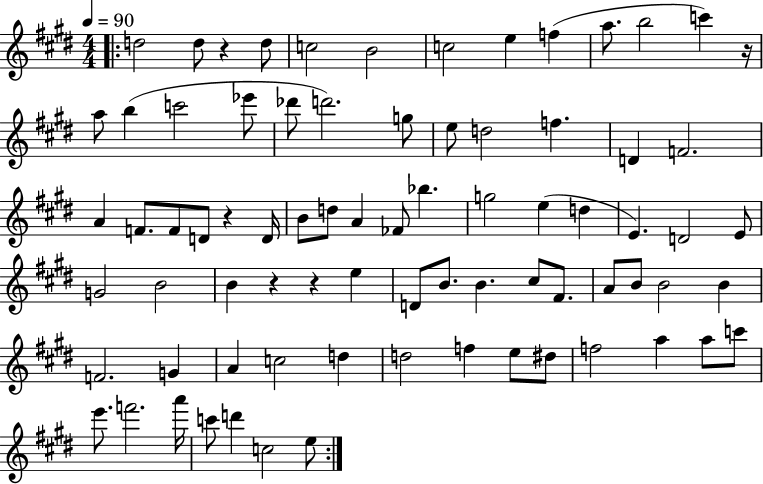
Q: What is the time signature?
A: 4/4